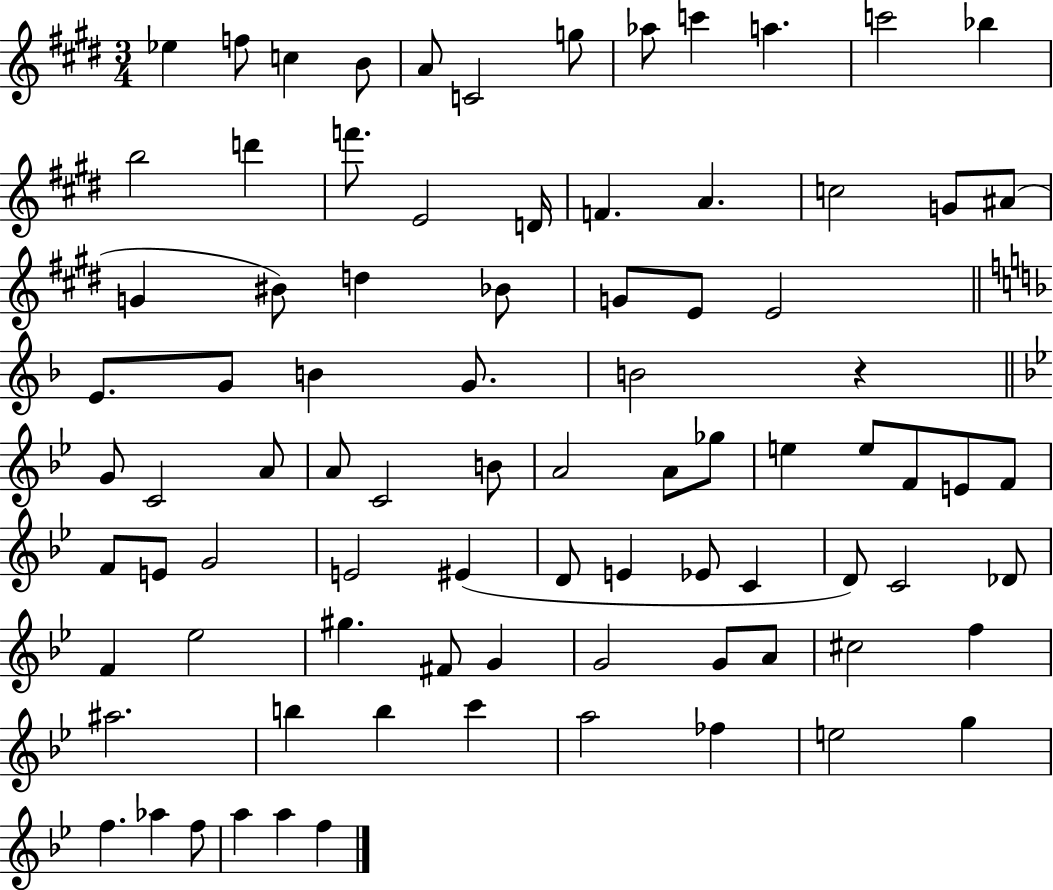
X:1
T:
M:3/4
L:1/8
K:E
_e2 =f =c2 B | A =C4 =g | _a =c'2 =a3 | =c'4 _b2 |
b4 =d'2 | =f'3/2 E4 =D/2 | =F3 A3 | =c4 =G (^A |
=G2 ^B) =d2 _B | =G E E4 ||
K:Dm
E3/2 G =B2 G3/2 | =B4 z2 ||
K:Bb
G C4 A | A C4 =B | A4 A _g | =e2 =e F =E F |
F =E G4 | =E4 (^E2 | D =E2 _E C2 | D) C4 _D |
F2 e4 | ^g3 ^F =G2 | G4 G A | ^c4 f2 |
^a6 | =b2 =b2 c'2 | a4 _f2 | =e4 g2 |
f3 _a2 f | a2 a2 f2 |]